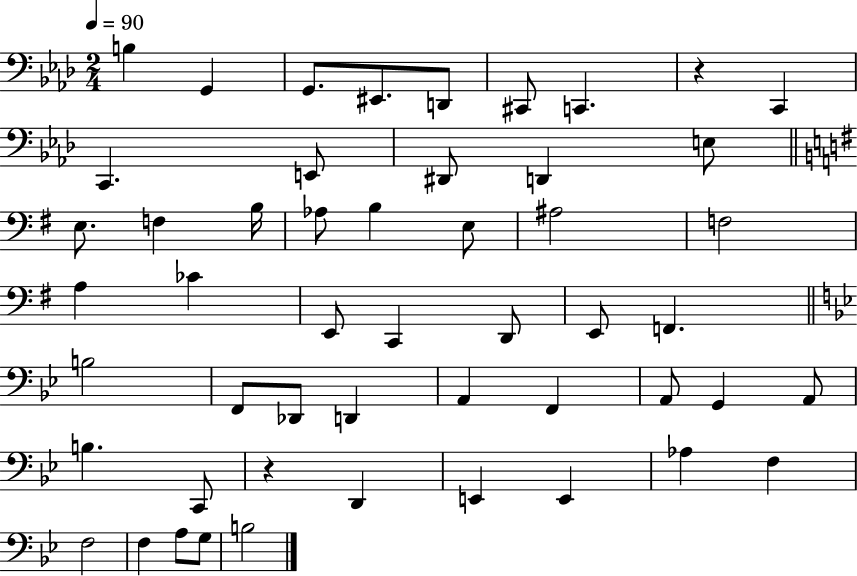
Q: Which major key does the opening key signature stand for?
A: Ab major